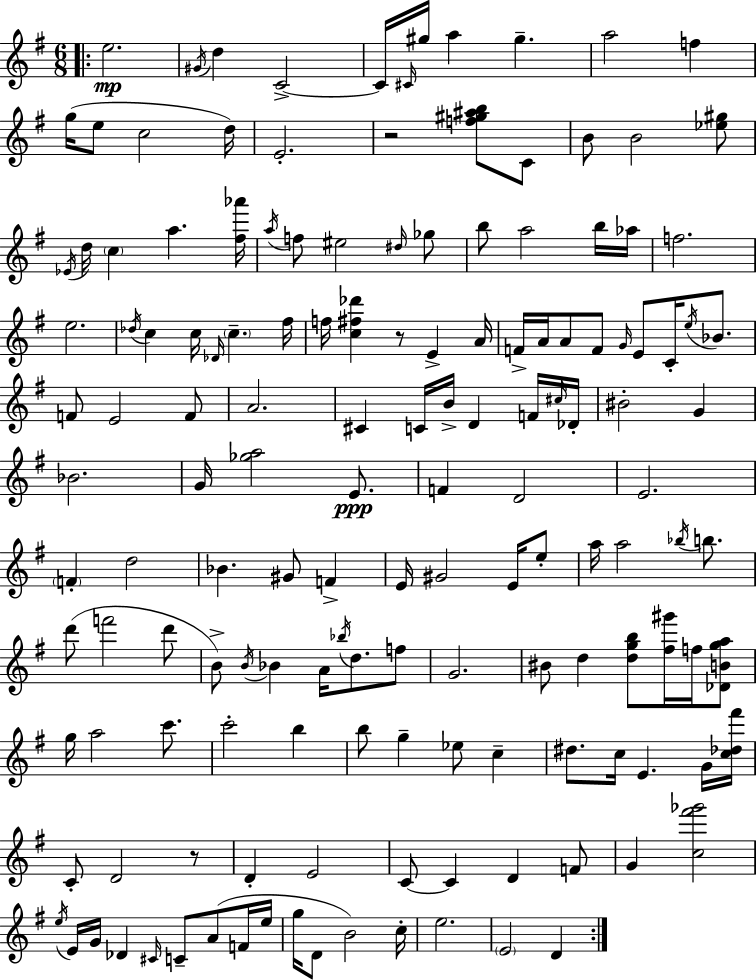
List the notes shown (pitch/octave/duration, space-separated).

E5/h. {G#4/s} D5/q C4/h C4/s {C#4/s} G#5/s A5/q G#5/q. A5/h F5/q G5/s E5/e C5/h D5/s E4/h. R/h [F5,G#5,A#5,B5]/e C4/e B4/e B4/h [Eb5,G#5]/e {Eb4/s} D5/s C5/q A5/q. [F#5,Ab6]/s {A5/s} F5/e E#5/h {D#5/s} Gb5/e B5/e A5/h B5/s Ab5/s F5/h. E5/h. {Db5/s} C5/q C5/s {Db4/s} C5/q. F#5/s F5/s [C5,F#5,Db6]/q R/e E4/q A4/s F4/s A4/s A4/e F4/e {G4/s} E4/e C4/s {E5/s} Bb4/e. F4/e E4/h F4/e A4/h. C#4/q C4/s B4/s D4/q F4/s {C#5/s} Db4/s B#4/h G4/q Bb4/h. G4/s [Gb5,A5]/h E4/e. F4/q D4/h E4/h. F4/q D5/h Bb4/q. G#4/e F4/q E4/s G#4/h E4/s E5/e A5/s A5/h {Bb5/s} B5/e. D6/e F6/h D6/e B4/e {B4/s} Bb4/q A4/s {Bb5/s} D5/e. F5/e G4/h. B#4/e D5/q [D5,G5,B5]/e [F#5,G#6]/s F5/s [Db4,B4,G5,A5]/e G5/s A5/h C6/e. C6/h B5/q B5/e G5/q Eb5/e C5/q D#5/e. C5/s E4/q. G4/s [C5,Db5,F#6]/s C4/e D4/h R/e D4/q E4/h C4/e C4/q D4/q F4/e G4/q [C5,F#6,Gb6]/h {E5/s} E4/s G4/s Db4/q {C#4/s} C4/e A4/e F4/s E5/s G5/s D4/e B4/h C5/s E5/h. E4/h D4/q